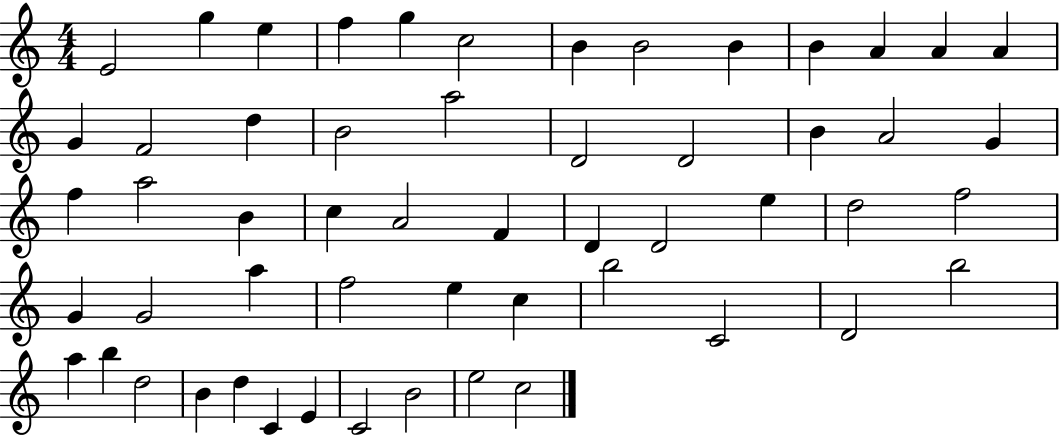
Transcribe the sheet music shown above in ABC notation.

X:1
T:
M:4/4
L:1/8
K:C
E4 g2 e2 | f2 g2 c4 | B2 B4 B2 | B2 A2 A2 A2 |
G2 F4 d2 | B4 a4 | D4 D4 | B2 A4 G2 |
f2 a4 B2 | c2 A4 F2 | D2 D4 e2 | d4 f4 |
G2 G4 a2 | f4 e2 c2 | b4 C4 | D4 b4 |
a2 b2 d4 | B2 d2 C2 E2 | C4 B4 | e4 c4 |]